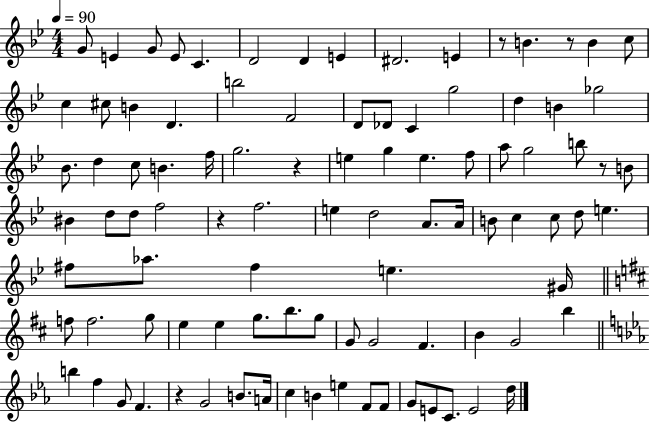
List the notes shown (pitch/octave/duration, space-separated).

G4/e E4/q G4/e E4/e C4/q. D4/h D4/q E4/q D#4/h. E4/q R/e B4/q. R/e B4/q C5/e C5/q C#5/e B4/q D4/q. B5/h F4/h D4/e Db4/e C4/q G5/h D5/q B4/q Gb5/h Bb4/e. D5/q C5/e B4/q. F5/s G5/h. R/q E5/q G5/q E5/q. F5/e A5/e G5/h B5/e R/e B4/e B#4/q D5/e D5/e F5/h R/q F5/h. E5/q D5/h A4/e. A4/s B4/e C5/q C5/e D5/e E5/q. F#5/e Ab5/e. F#5/q E5/q. G#4/s F5/e F5/h. G5/e E5/q E5/q G5/e. B5/e. G5/e G4/e G4/h F#4/q. B4/q G4/h B5/q B5/q F5/q G4/e F4/q. R/q G4/h B4/e. A4/s C5/q B4/q E5/q F4/e F4/e G4/e E4/e C4/e. E4/h D5/s